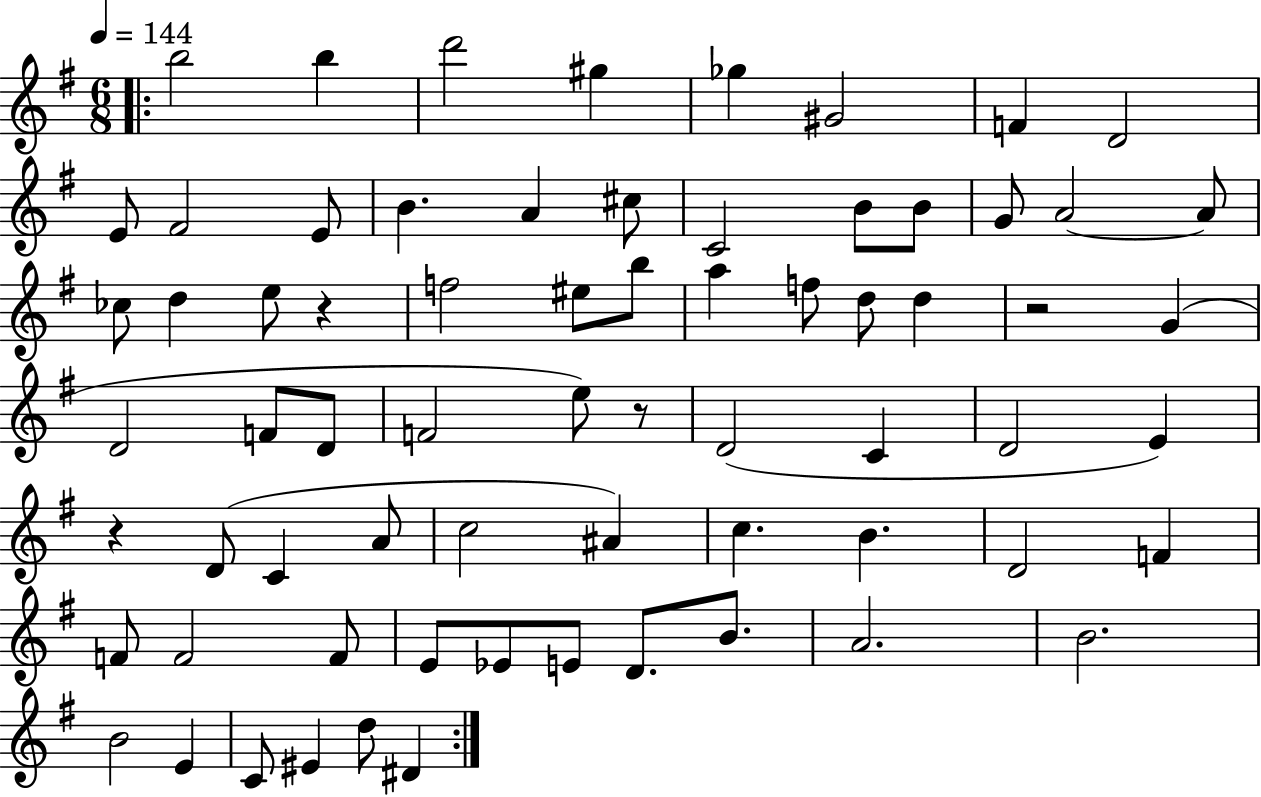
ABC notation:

X:1
T:
M:6/8
L:1/8
Q:1/4=144
K:G
|: b4 b2 | d'4 ^g2 | _g2 ^G4 | =F2 D4 |
E F4 E | B3 A2 ^c | C4 B B | G A4- A |
_c d2 e z2 | =f4 ^e b | a2 =f d d2 | z4 (G2 |
D4 =F D | =F4 e) z | (D4 C2 | D4 E2) |
z2 (D C2 A | c4 ^A2) | c3 B3 | D4 =F2 |
=F =F4 =F | E _E =E D3/2 B3/2 | A6 | B6 |
B4 E2 | C ^E2 d ^D2 :|